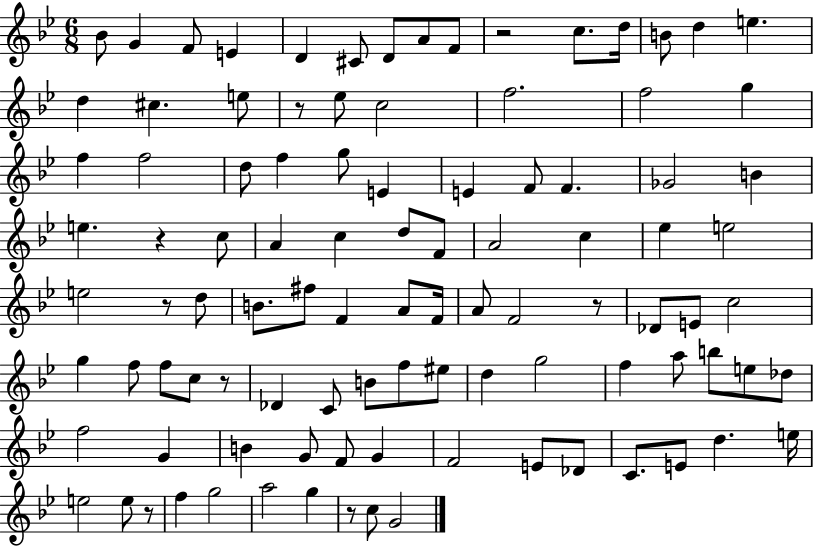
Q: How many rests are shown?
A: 8